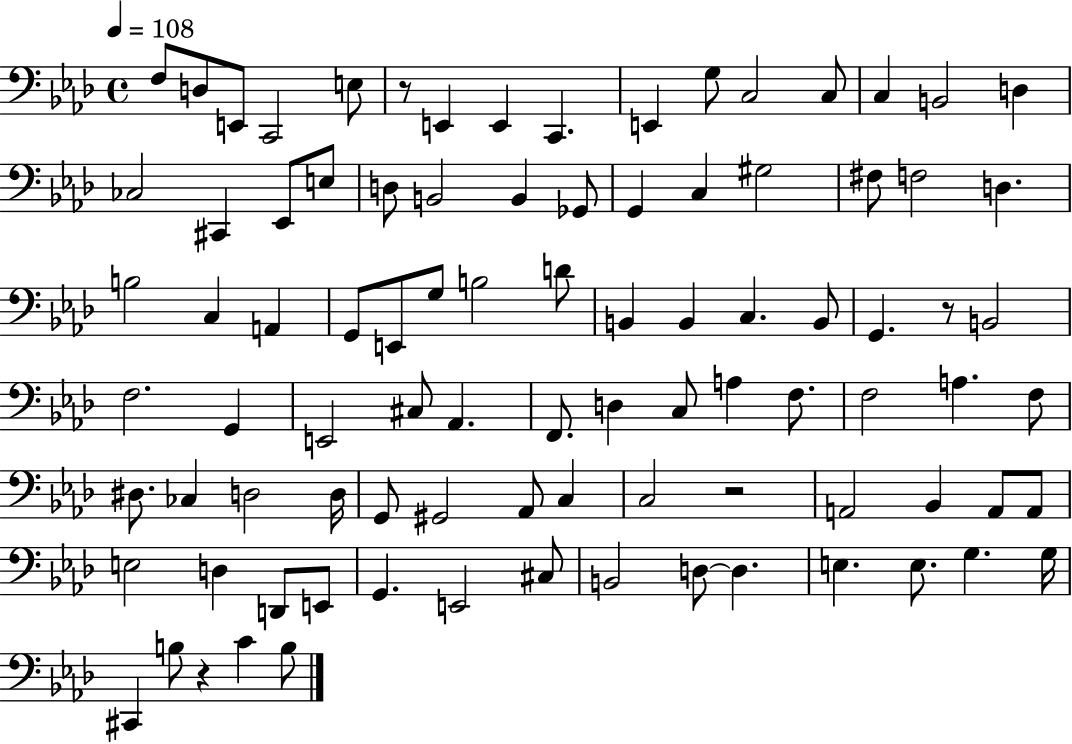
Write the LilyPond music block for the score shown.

{
  \clef bass
  \time 4/4
  \defaultTimeSignature
  \key aes \major
  \tempo 4 = 108
  f8 d8 e,8 c,2 e8 | r8 e,4 e,4 c,4. | e,4 g8 c2 c8 | c4 b,2 d4 | \break ces2 cis,4 ees,8 e8 | d8 b,2 b,4 ges,8 | g,4 c4 gis2 | fis8 f2 d4. | \break b2 c4 a,4 | g,8 e,8 g8 b2 d'8 | b,4 b,4 c4. b,8 | g,4. r8 b,2 | \break f2. g,4 | e,2 cis8 aes,4. | f,8. d4 c8 a4 f8. | f2 a4. f8 | \break dis8. ces4 d2 d16 | g,8 gis,2 aes,8 c4 | c2 r2 | a,2 bes,4 a,8 a,8 | \break e2 d4 d,8 e,8 | g,4. e,2 cis8 | b,2 d8~ d4. | e4. e8. g4. g16 | \break cis,4 b8 r4 c'4 b8 | \bar "|."
}